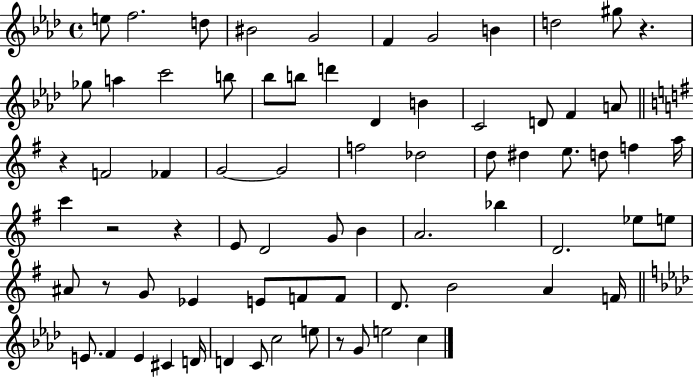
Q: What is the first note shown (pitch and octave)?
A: E5